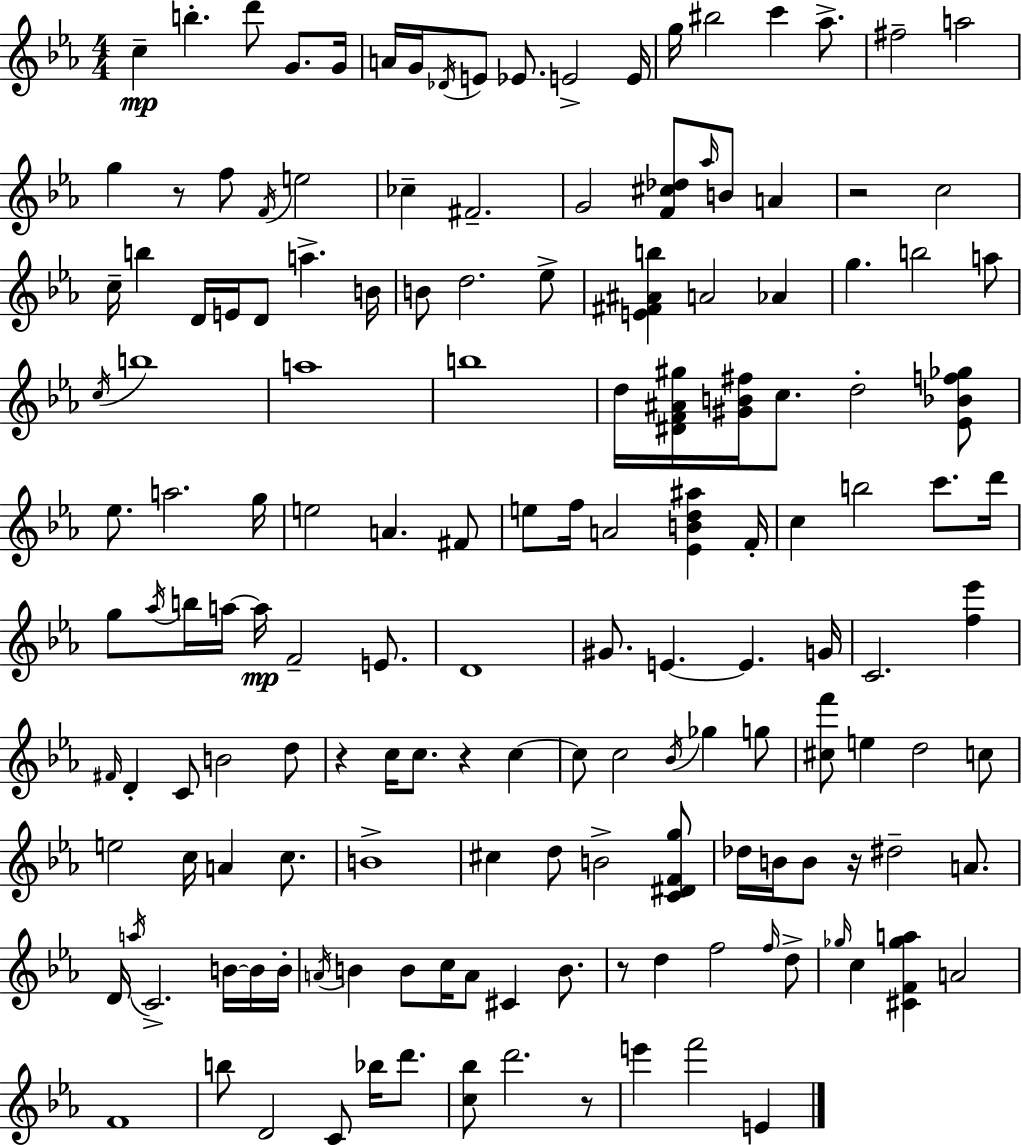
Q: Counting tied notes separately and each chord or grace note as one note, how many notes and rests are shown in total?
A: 155